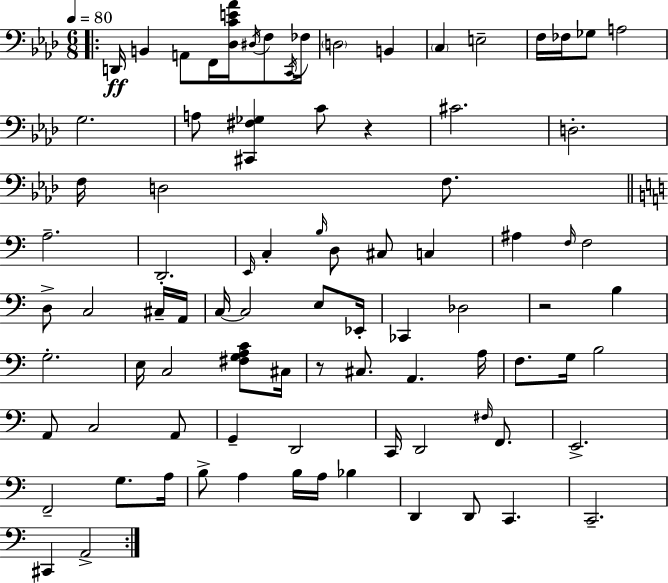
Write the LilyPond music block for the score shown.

{
  \clef bass
  \numericTimeSignature
  \time 6/8
  \key aes \major
  \tempo 4 = 80
  \repeat volta 2 { \bar ".|:" d,16\ff b,4 a,8 f,16 <des c' e' aes'>16 \acciaccatura { dis16 } f8 \acciaccatura { c,16 } fes16 | \parenthesize d2 b,4 | \parenthesize c4 e2-- | f16 fes16 ges8 a2 | \break g2. | a8 <cis, fis ges>4 c'8 r4 | cis'2. | d2.-. | \break f16 d2 f8. | \bar "||" \break \key c \major a2.-- | d,2.-. | \grace { e,16 } c4-. \grace { b16 } d8 cis8 c4 | ais4 \grace { f16 } f2 | \break d8-> c2 cis16-- a,16 | c16~ c2 e8 ees,16-. | ces,4 des2 | r2 b4 | \break g2.-. | e16 c2 <fis g a c'>8 cis16 | r8 cis8. a,4. a16 | f8. g16 b2 | \break a,8 c2 a,8 | g,4-- d,2 | c,16 d,2 \grace { fis16 } f,8. | e,2.-> | \break f,2-- g8. a16 | b8-> a4 b16 a16 bes4 | d,4 d,8 c,4. | c,2.-- | \break cis,4 a,2-> | }
}